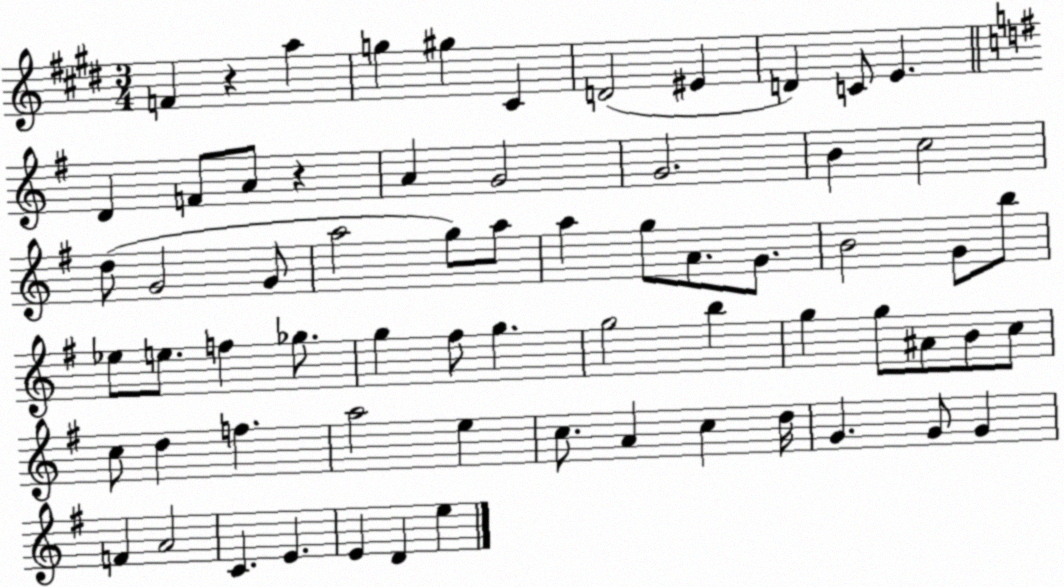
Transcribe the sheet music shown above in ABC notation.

X:1
T:
M:3/4
L:1/8
K:E
=F2 z2 a2 | =g2 ^g2 C2 | (=D4 ^E2 | =D2) =C E3 ||
K:Em
D2 =F A z2 | A2 G4 | G6 | B2 c4 |
(d G4 G | a4 g) a | a2 g A3/2 G3/2 | B4 G b |
_e =e3/2 =f2 _g3/2 | g2 f g3 | g4 b2 | g2 g ^A B c |
c d2 =f3 | a4 e2 | c3/2 A2 c2 d/2 | G3 G G2 |
=F2 A4 | C3 E3 | E2 D2 e2 |]